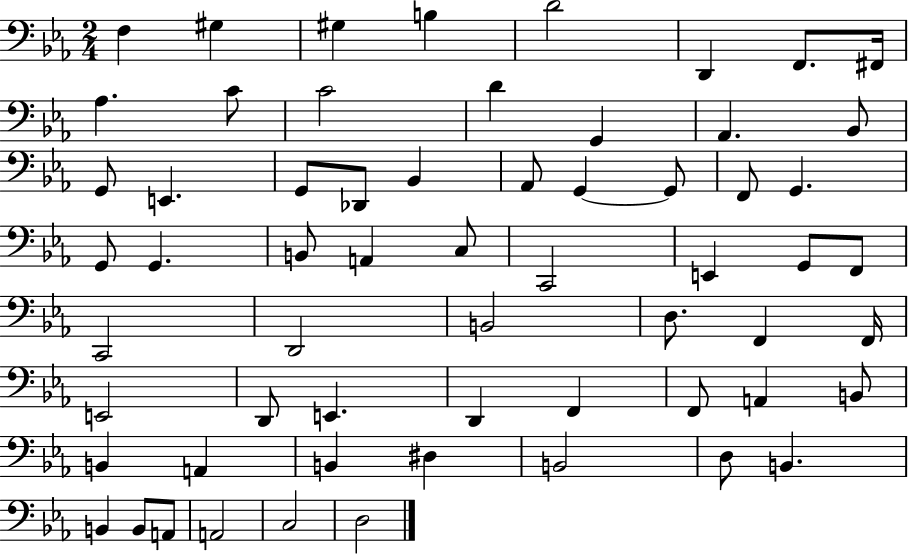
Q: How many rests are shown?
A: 0